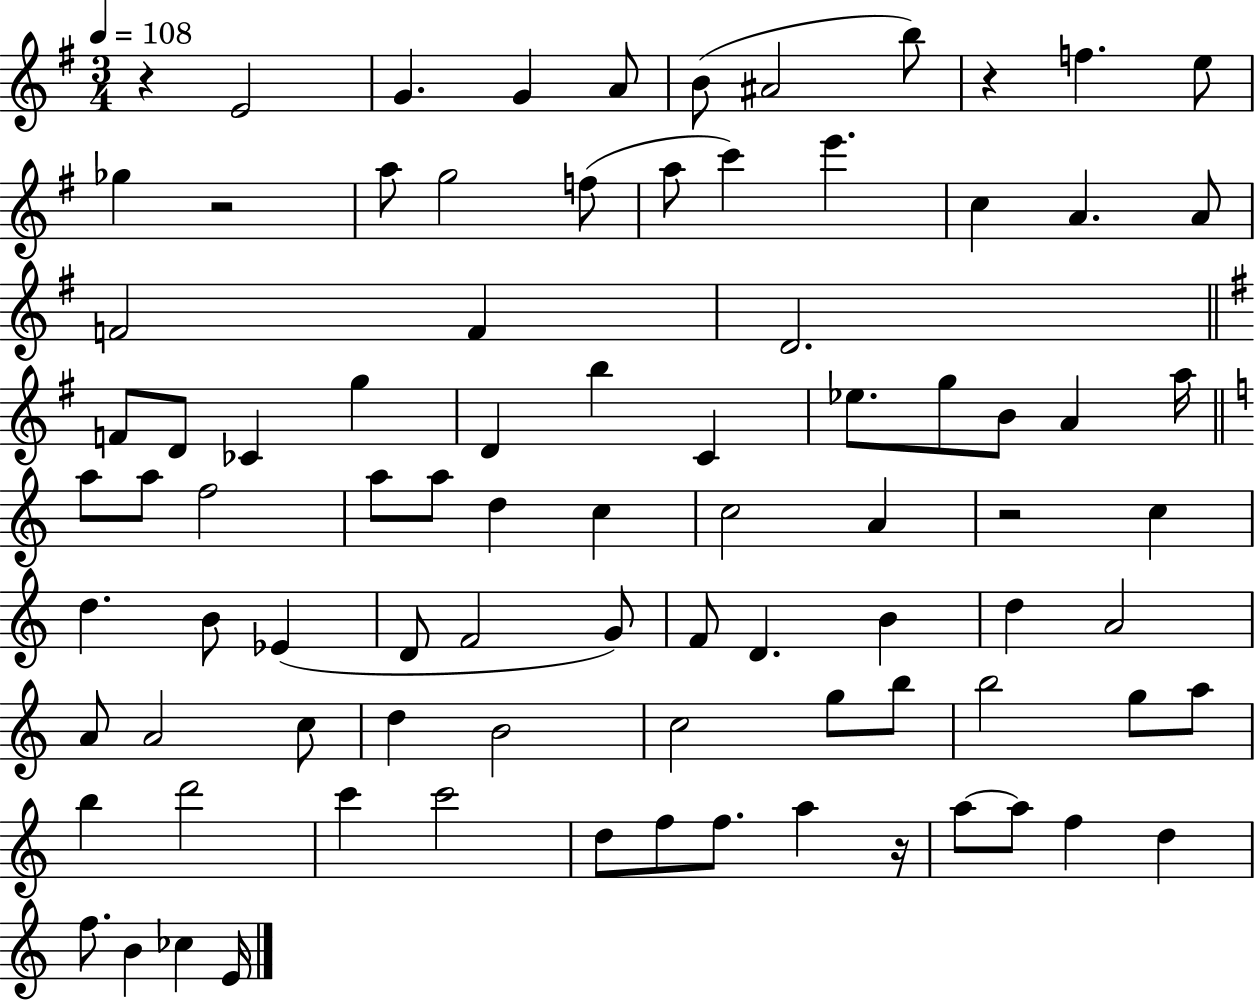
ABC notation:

X:1
T:
M:3/4
L:1/8
Q:1/4=108
K:G
z2 E4 | G3 G2 A | (B ^A4 b) | z2 =f3 e |
_g2 z4 | a g4 (=f | a c'2) e'3 | c2 A3 A |
=F4 =F2 | D6 ||
K:Em
=F D _C2 g2 | D2 b2 C2 | _e3/2 g B A2 a/2 ||
K:C
a a f4 | a a d2 c2 | c4 A2 | z4 c2 |
d3 B (_E2 | D F4 G) | F D3 B2 | d2 A4 |
A A4 c | d2 B4 | c4 g b | b4 g a |
b2 d'4 | c'2 c'4 | d f f3/2 a2 z/2 | a- a f2 d2 |
f3/2 B2 _c2 E/2 |]